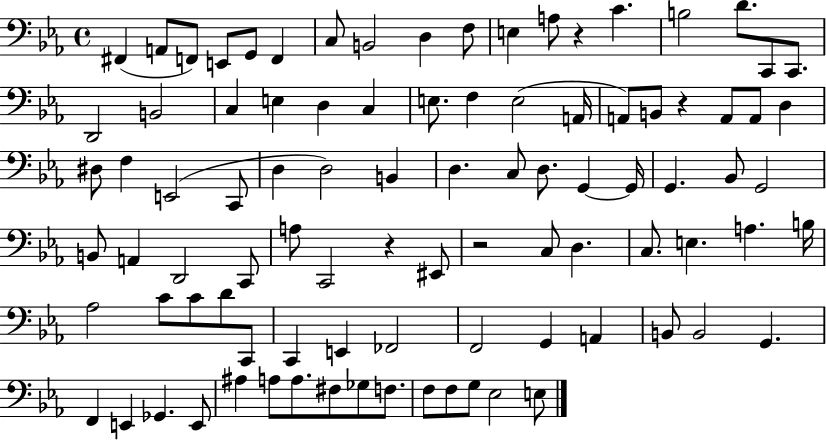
X:1
T:
M:C
L:1/8
K:Eb clef=bass
(^F,,2 =A,, =F,,) =E,, G,, =F,,2 | C, =B,,4 D,2 F, | =E,2 =A, z2 C3 | =B,4 D3/2 C,, C,,3/2 |
D,,4 =B,,4 | C,2 =E,2 D,2 C,2 | =E,3/2 F,2 (=E,4 =A,,/2 | =A,,) =B,, z2 =A,, =A,, D,2 |
^D, F,2 (=E,,4 C,, | D,2 D,4) =B,,2 | D,3 C, D,3/2 G,,2- G,,/2 | G,,3 B,, G,,4 |
=B,, =A,,2 D,,4 C,, | =A, C,,4 z2 ^E,, | z4 C, D,3 | C,3/2 =E,3 =A,3 =B,/2 |
A,4 C C D C,, | C,,2 =E,,2 _F,,4 | F,,4 G,,2 =A,,2 | =B,, =B,,4 G,,3 |
F,,2 =E,,2 _G,,3 =E,, | ^A,2 =A, =A,3/2 ^F, _G, =F,3/2 | F, F, G, E,4 =E, |]